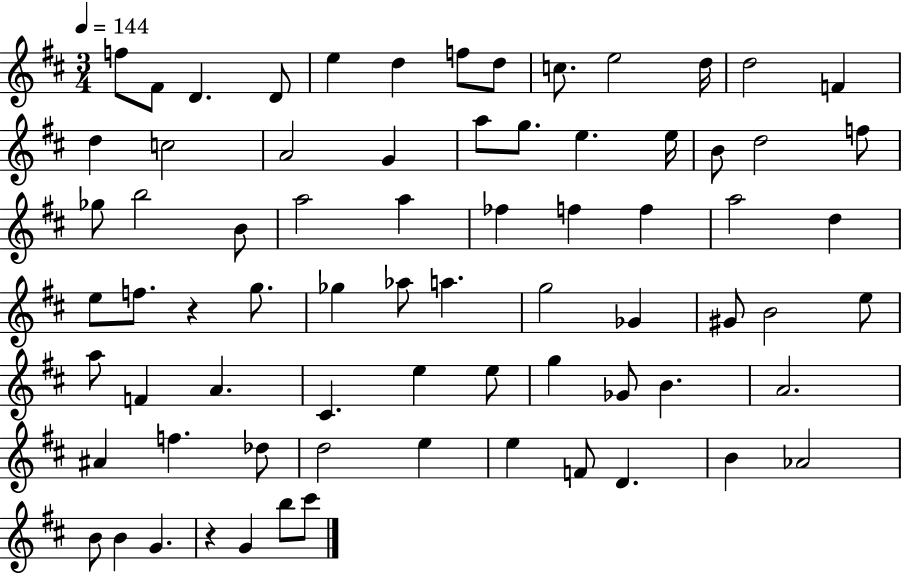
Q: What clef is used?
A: treble